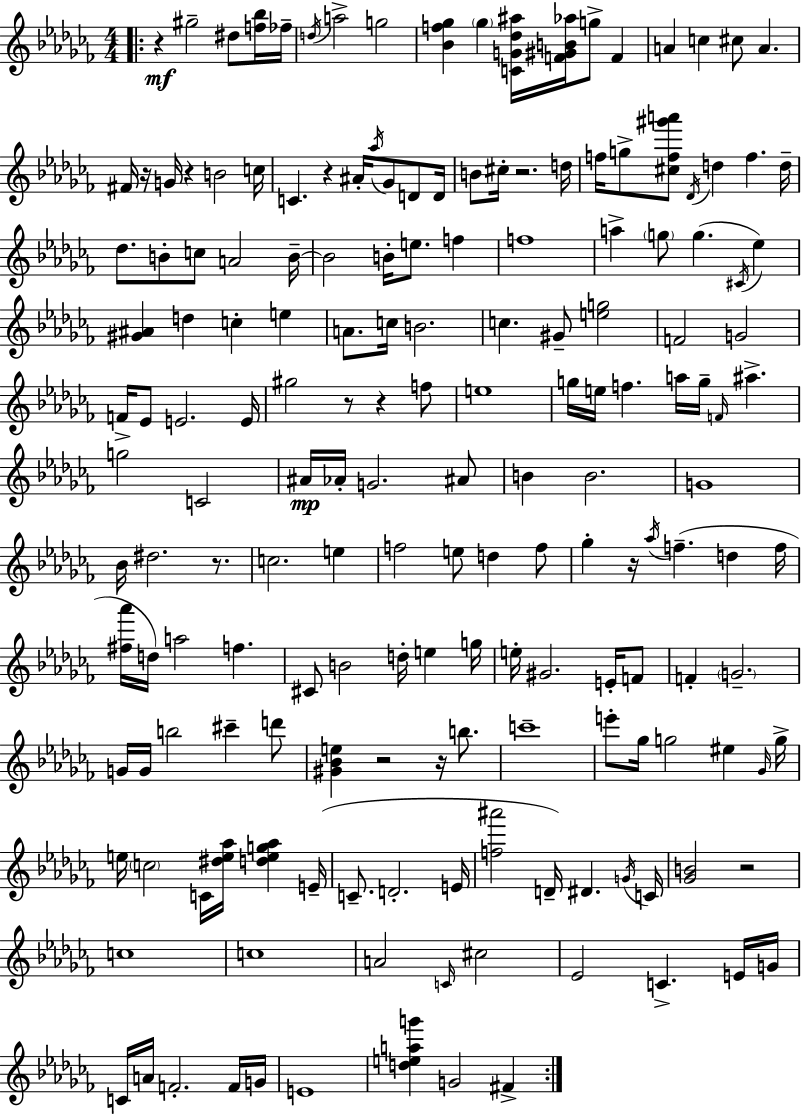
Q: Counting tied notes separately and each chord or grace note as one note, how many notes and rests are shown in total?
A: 174